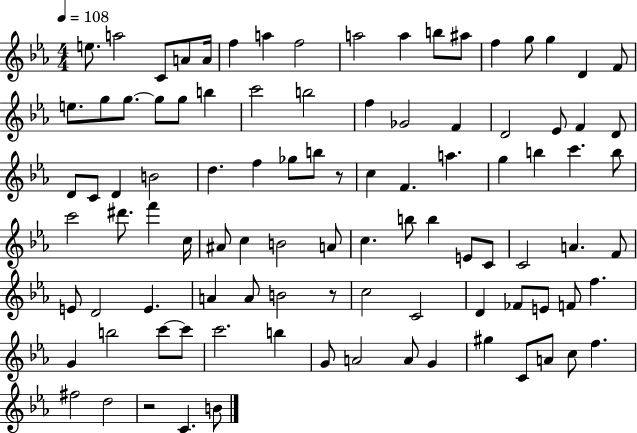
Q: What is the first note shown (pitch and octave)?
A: E5